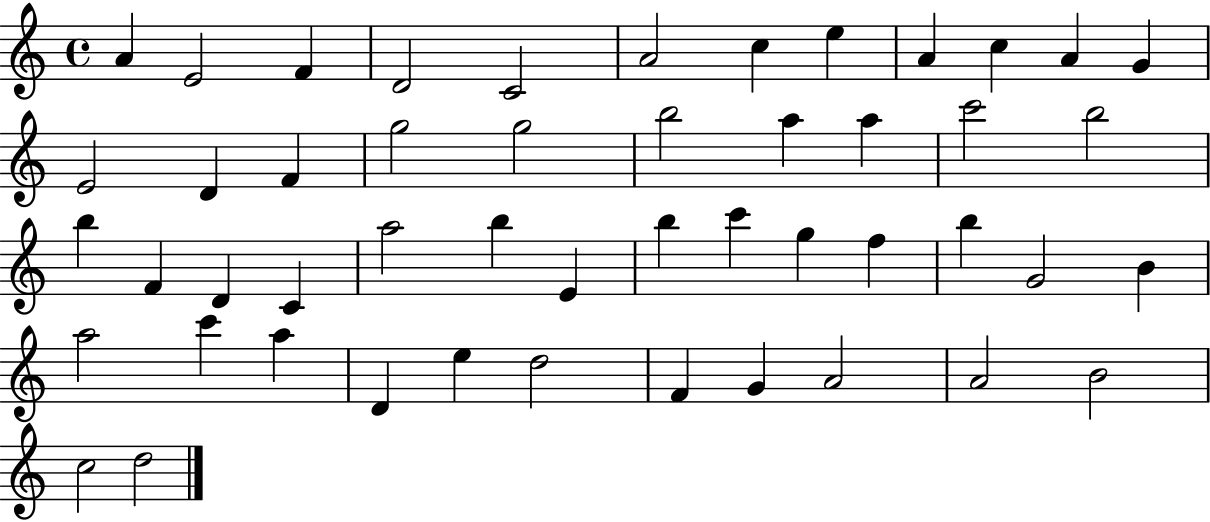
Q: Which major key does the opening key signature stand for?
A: C major